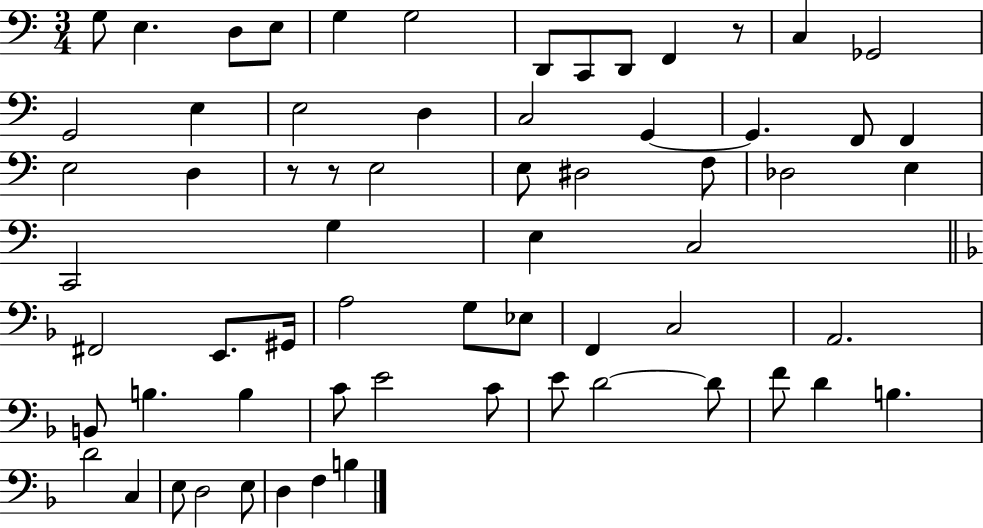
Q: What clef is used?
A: bass